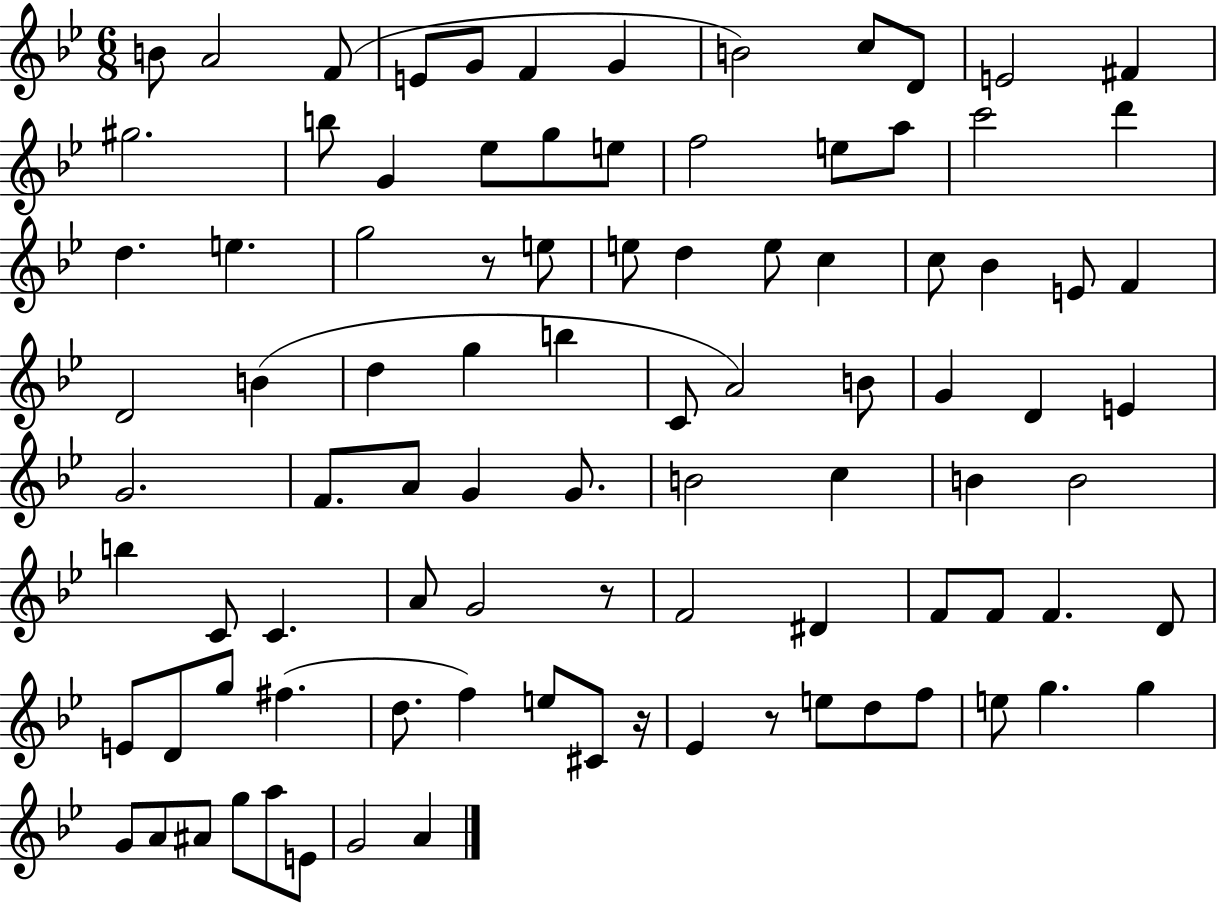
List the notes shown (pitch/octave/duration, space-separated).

B4/e A4/h F4/e E4/e G4/e F4/q G4/q B4/h C5/e D4/e E4/h F#4/q G#5/h. B5/e G4/q Eb5/e G5/e E5/e F5/h E5/e A5/e C6/h D6/q D5/q. E5/q. G5/h R/e E5/e E5/e D5/q E5/e C5/q C5/e Bb4/q E4/e F4/q D4/h B4/q D5/q G5/q B5/q C4/e A4/h B4/e G4/q D4/q E4/q G4/h. F4/e. A4/e G4/q G4/e. B4/h C5/q B4/q B4/h B5/q C4/e C4/q. A4/e G4/h R/e F4/h D#4/q F4/e F4/e F4/q. D4/e E4/e D4/e G5/e F#5/q. D5/e. F5/q E5/e C#4/e R/s Eb4/q R/e E5/e D5/e F5/e E5/e G5/q. G5/q G4/e A4/e A#4/e G5/e A5/e E4/e G4/h A4/q